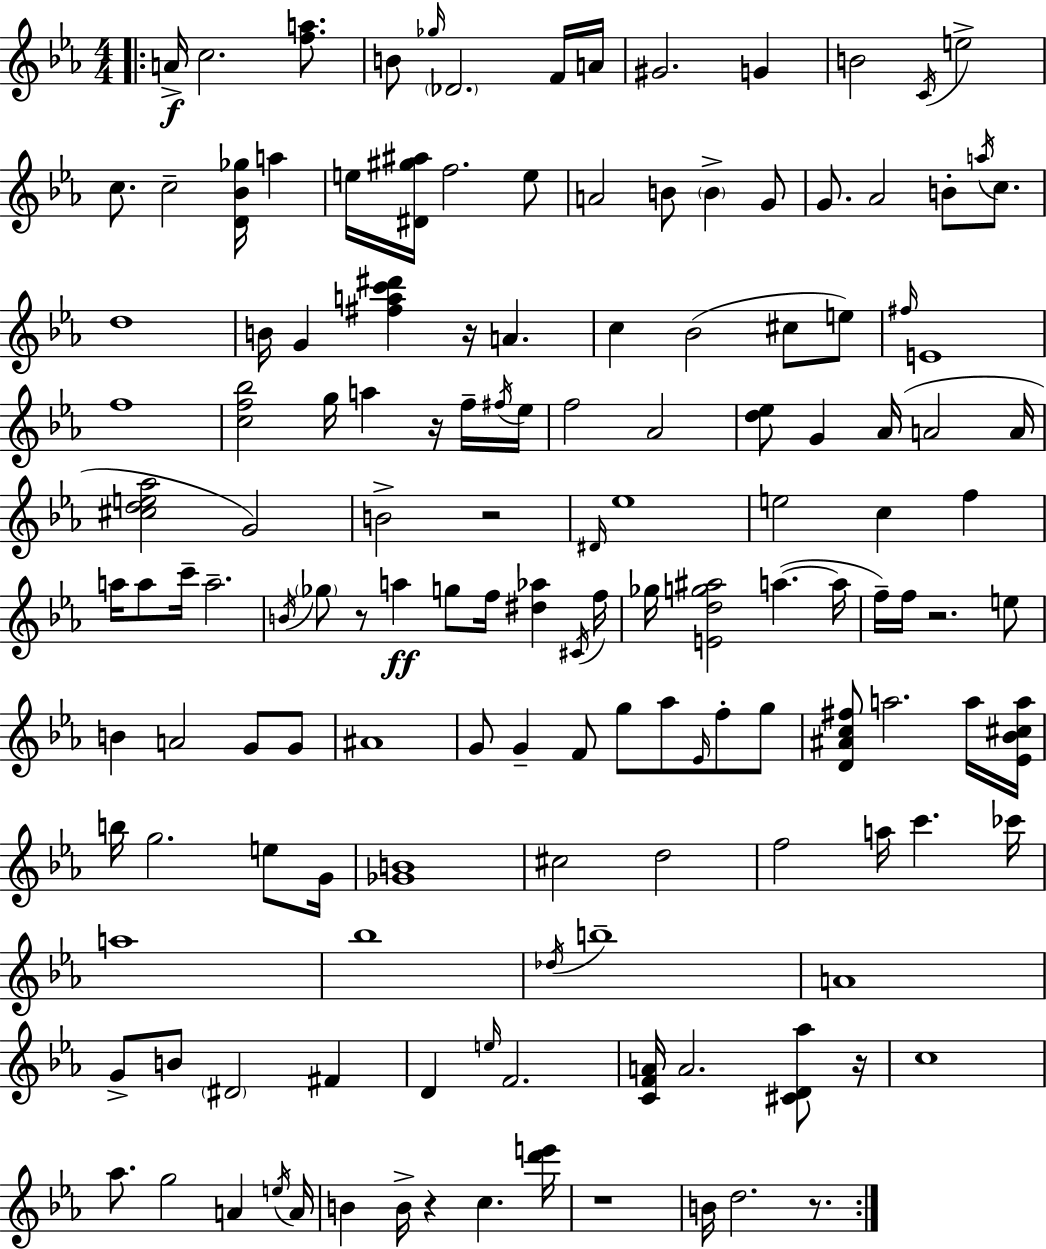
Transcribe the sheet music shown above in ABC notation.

X:1
T:
M:4/4
L:1/8
K:Eb
|: !f!!accent!=A/2 c6 [f=a]3/2 | =B {_g/2} _D6 F/2 =A/2 | ^G6 =G2 | =B4 {/C/2} !accent!=e4 |
c3/2 !tenuto!c4 [DB_g]/2 =a2 | =e/2 [^D^g^a]/2 f6 =e | =A4 =B !accent!=B2 G | G3/2 A4 .=B {/=a/2} c3/2 |
d8 | =B/2 G2 [^f=ac'^d']2 z/2 =A3 | c2 (B4 ^c =e) | {^f/2} =E8 |
f8 | [cfb]4 g/2 =a2 z/2 !tenuto!f/2 {/^f/2} e/2 | f4 A4 | [de] G2 (A/2 =A4 =A/2 |
[^cd=ea]4 G4) | !accent!=B4 z4 | {^D/2} e8 | =e4 c2 f2 |
=a/2 =a !tenuto!c'/2 !tenuto!=a6 | {/=B/2} _g z !ff!=a2 =g f/2 [^d_a]2 {/^C/2} f/2 | _g/2 [=Ed=g^a]4 (=a3- =a/2 | !tenuto!f/2) f/2 z6 =e |
=B2 =A4 G G | ^A8 | G !tenuto!G2 F g a {E/2} .f g | [D^Ac^f] =a6 =a/2 [EB^c=a]/2 |
=b/2 g6 =e G/2 | [_G=B]8 | ^c4 d4 | f4 =a/2 c'3 _c'/2 |
=a8 | b8 | {/_d/2} !tenuto!=b8 | =A8 |
!accent!G =B ^D4 ^F2 | D2 {=e/2} F6 | [CF=A]/2 =A6 [^CD_a] z/2 | c8 |
a3/2 g4 =A2 {/=e/2} =A/2 | =B2 !accent!=B/2 z2 c3 [d'=e']/2 | z8 | =B/2 d6 z3/2 :|